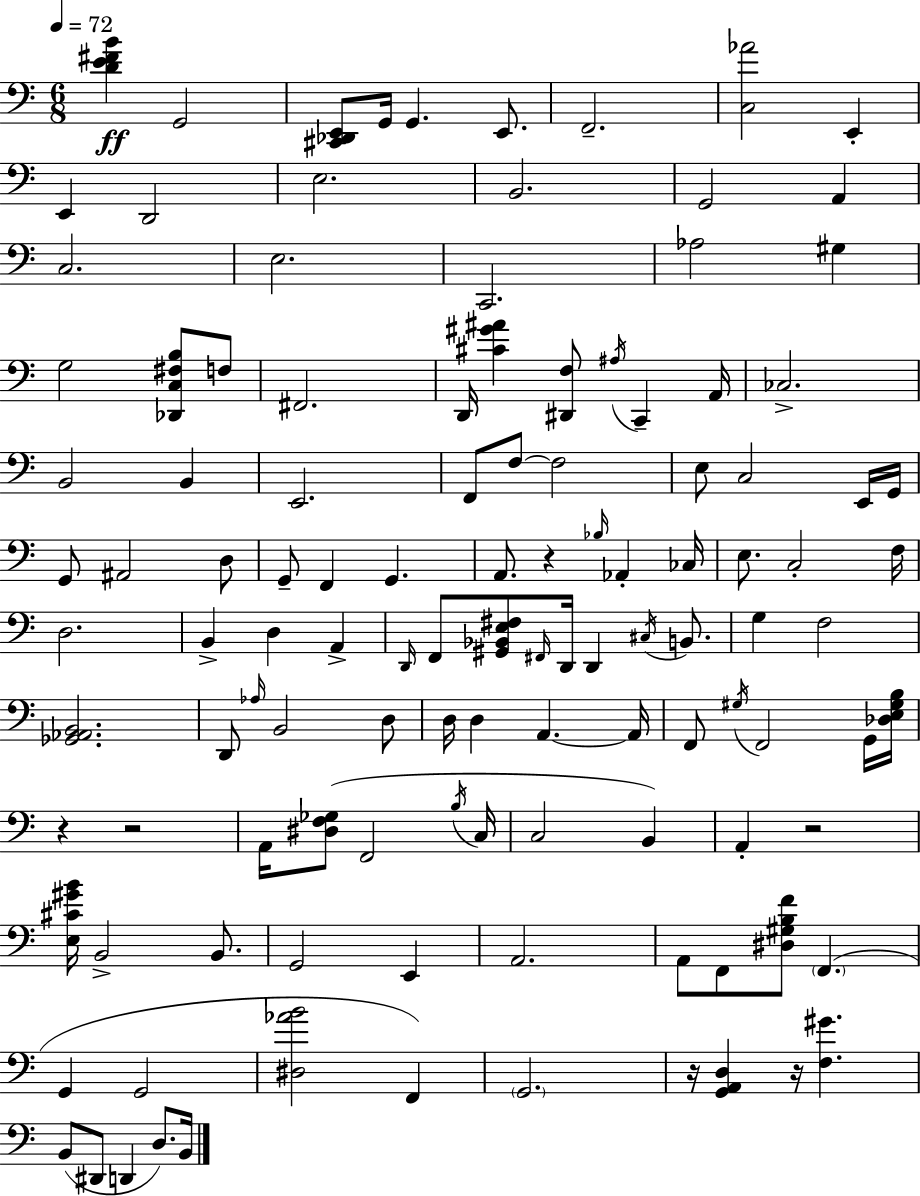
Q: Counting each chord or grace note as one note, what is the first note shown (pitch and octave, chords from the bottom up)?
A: [D4,E4,F#4,B4]